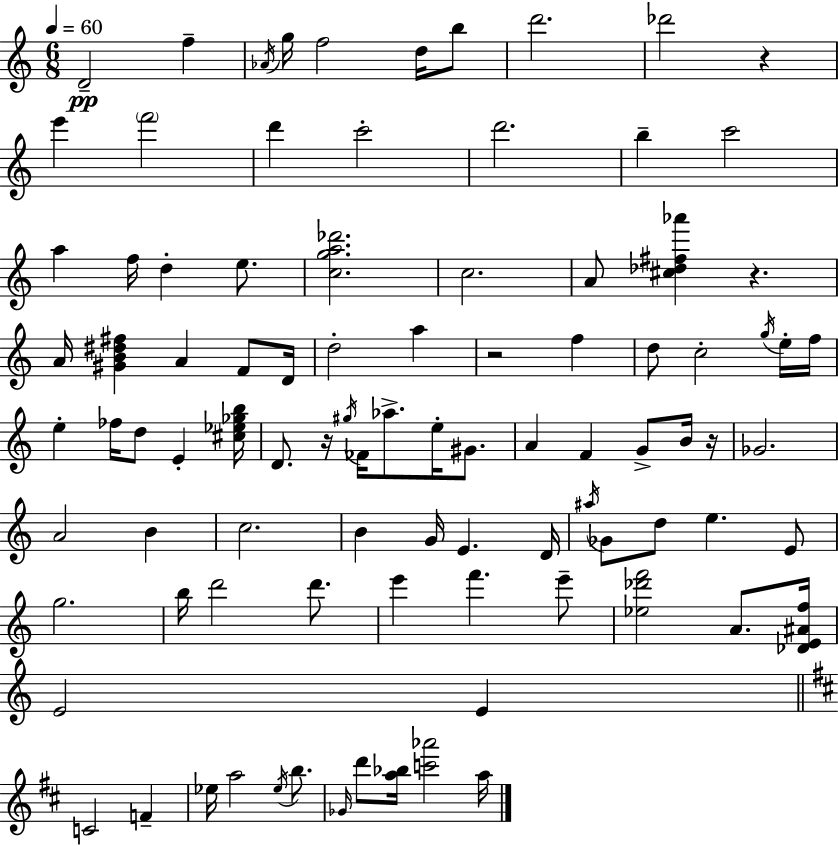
D4/h F5/q {Ab4/s} G5/s F5/h D5/s B5/e D6/h. Db6/h R/q E6/q F6/h D6/q C6/h D6/h. B5/q C6/h A5/q F5/s D5/q E5/e. [C5,G5,A5,Db6]/h. C5/h. A4/e [C#5,Db5,F#5,Ab6]/q R/q. A4/s [G#4,B4,D#5,F#5]/q A4/q F4/e D4/s D5/h A5/q R/h F5/q D5/e C5/h {G5/s} E5/s F5/s E5/q Fb5/s D5/e E4/q [C#5,Eb5,Gb5,B5]/s D4/e. R/s {G#5/s} Fb4/s Ab5/e. E5/s G#4/e. A4/q F4/q G4/e B4/s R/s Gb4/h. A4/h B4/q C5/h. B4/q G4/s E4/q. D4/s {A#5/s} Gb4/e D5/e E5/q. E4/e G5/h. B5/s D6/h D6/e. E6/q F6/q. E6/e [Eb5,Db6,F6]/h A4/e. [Db4,E4,A#4,F5]/s E4/h E4/q C4/h F4/q Eb5/s A5/h {Eb5/s} B5/e. {Gb4/s} D6/e [A5,Bb5]/s [C6,Ab6]/h A5/s